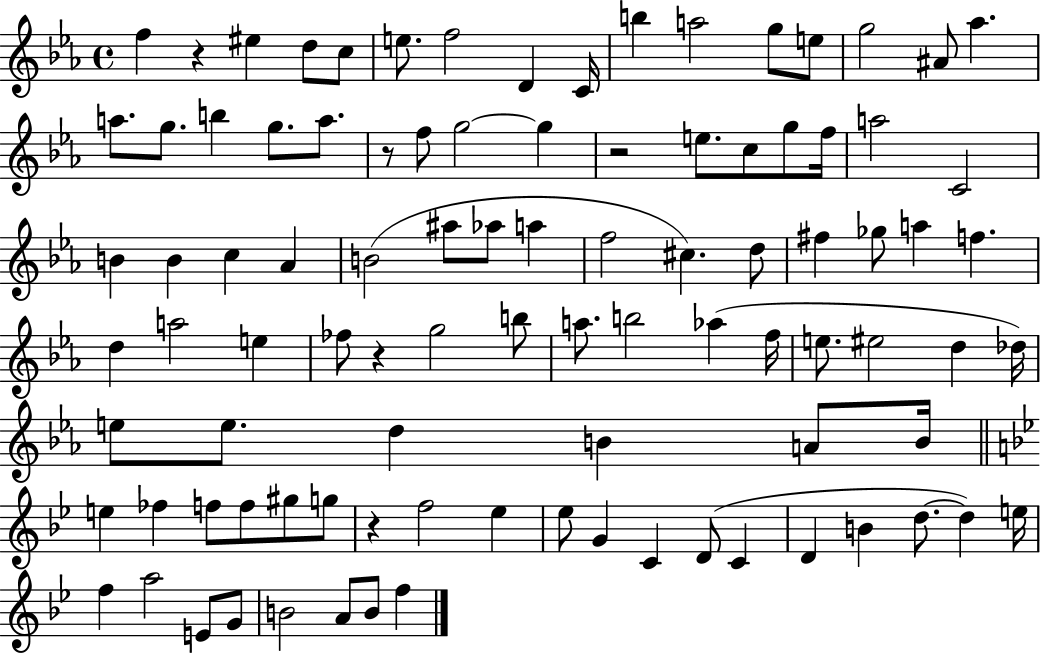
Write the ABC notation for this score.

X:1
T:
M:C
L:1/8
K:Eb
f2 z2 ^e2 d c | =e3/2 f4 D2 C/2 | =b2 =a4 g =e | g4 ^A _a3 |
=a3/2 g3/2 =b2 g3/2 =a3/2 | z f g4- g2 | z4 =e3/2 c g f/2 | =a4 C4 |
=B2 =B2 c2 A2 | (=B4 ^a _a =a2 | f4 ^c3) d | ^f2 _g =a2 =f3 |
d2 =a4 =e2 | _f z2 g4 =b | =a3/2 =b4 (_a2 f/2 | =e3/2 ^e4 d2 _d/2) |
=e =e3/2 d2 =B2 =A =B/2 ||
K:Bb
=e2 _f2 =f =f ^g =g | z2 f4 e2 | e G2 C2 (D C2 | D2 =B2 d3/2- d2) =e/2 |
f2 a4 =E G | =B4 A =B f2 |]